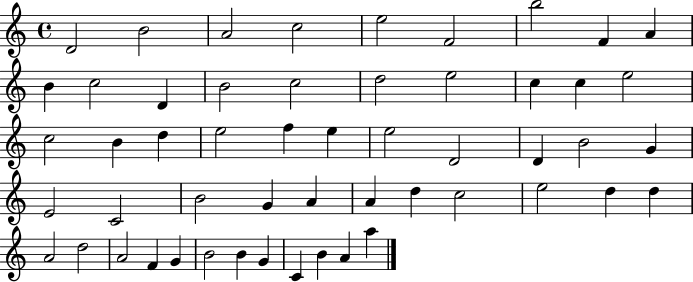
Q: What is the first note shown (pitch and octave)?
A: D4